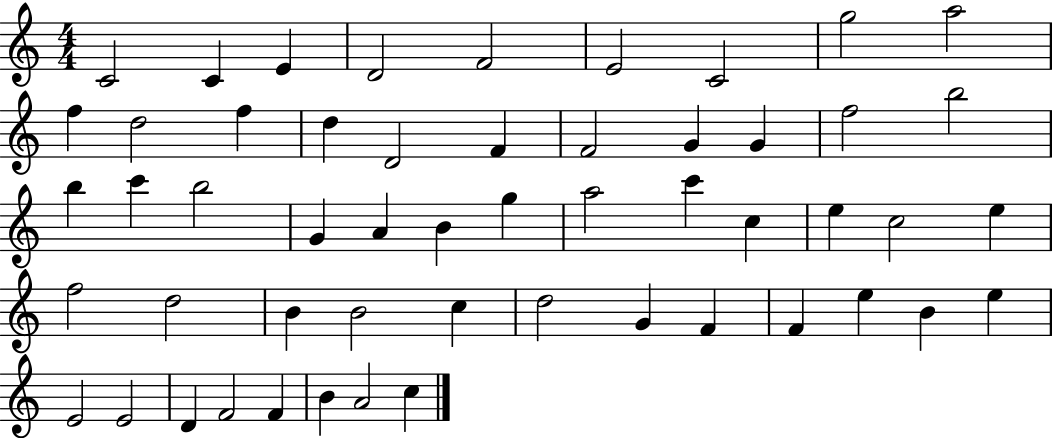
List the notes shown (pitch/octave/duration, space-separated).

C4/h C4/q E4/q D4/h F4/h E4/h C4/h G5/h A5/h F5/q D5/h F5/q D5/q D4/h F4/q F4/h G4/q G4/q F5/h B5/h B5/q C6/q B5/h G4/q A4/q B4/q G5/q A5/h C6/q C5/q E5/q C5/h E5/q F5/h D5/h B4/q B4/h C5/q D5/h G4/q F4/q F4/q E5/q B4/q E5/q E4/h E4/h D4/q F4/h F4/q B4/q A4/h C5/q